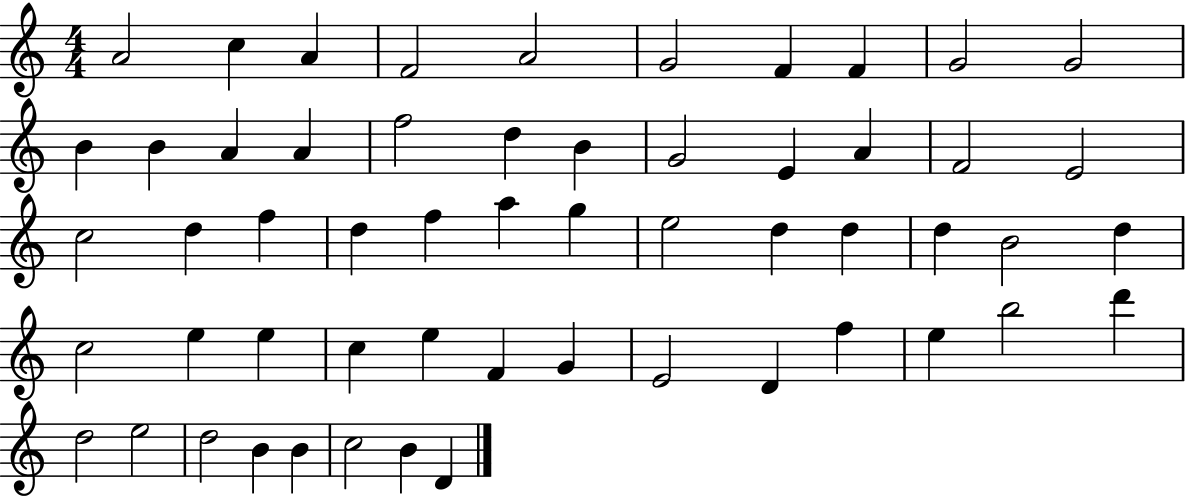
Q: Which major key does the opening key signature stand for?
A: C major